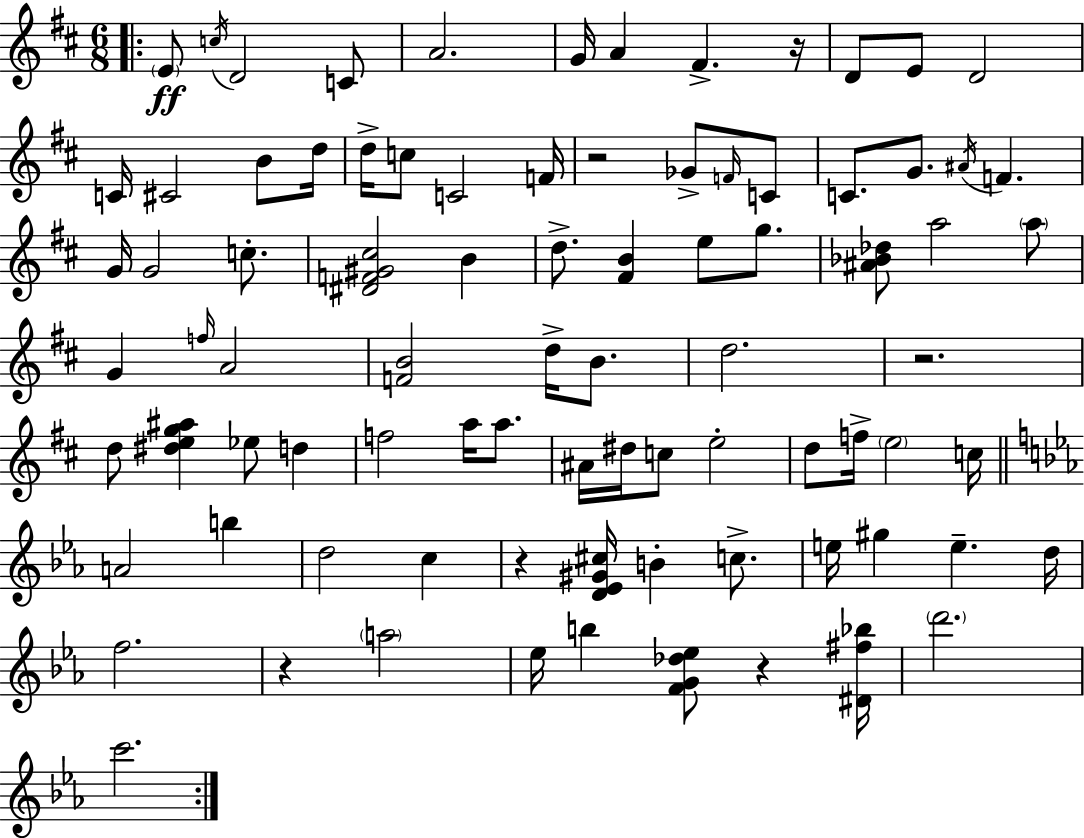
{
  \clef treble
  \numericTimeSignature
  \time 6/8
  \key d \major
  \repeat volta 2 { \bar ".|:" \parenthesize e'8\ff \acciaccatura { c''16 } d'2 c'8 | a'2. | g'16 a'4 fis'4.-> r16 | d'8 e'8 d'2 | \break c'16 cis'2 b'8 d''16 | d''16-> c''8 c'2 f'16 | r2 ges'8-> \grace { f'16 } c'8 | c'8. g'8. \acciaccatura { ais'16 } f'4. | \break g'16 g'2 c''8.-. | <dis' f' gis' cis''>2 b'4 | d''8.-> <fis' b'>4 e''8 g''8. | <ais' bes' des''>8 a''2 \parenthesize a''8 | \break g'4 \grace { f''16 } a'2 | <f' b'>2 d''16-> b'8. | d''2. | r2. | \break d''8 <dis'' e'' g'' ais''>4 ees''8 d''4 | f''2 a''16 a''8. | ais'16 dis''16 c''8 e''2-. | d''8 f''16-> \parenthesize e''2 c''16 | \break \bar "||" \break \key c \minor a'2 b''4 | d''2 c''4 | r4 <d' ees' gis' cis''>16 b'4-. c''8.-> | e''16 gis''4 e''4.-- d''16 | \break f''2. | r4 \parenthesize a''2 | ees''16 b''4 <f' g' des'' ees''>8 r4 <dis' fis'' bes''>16 | \parenthesize d'''2. | \break c'''2. | }
}